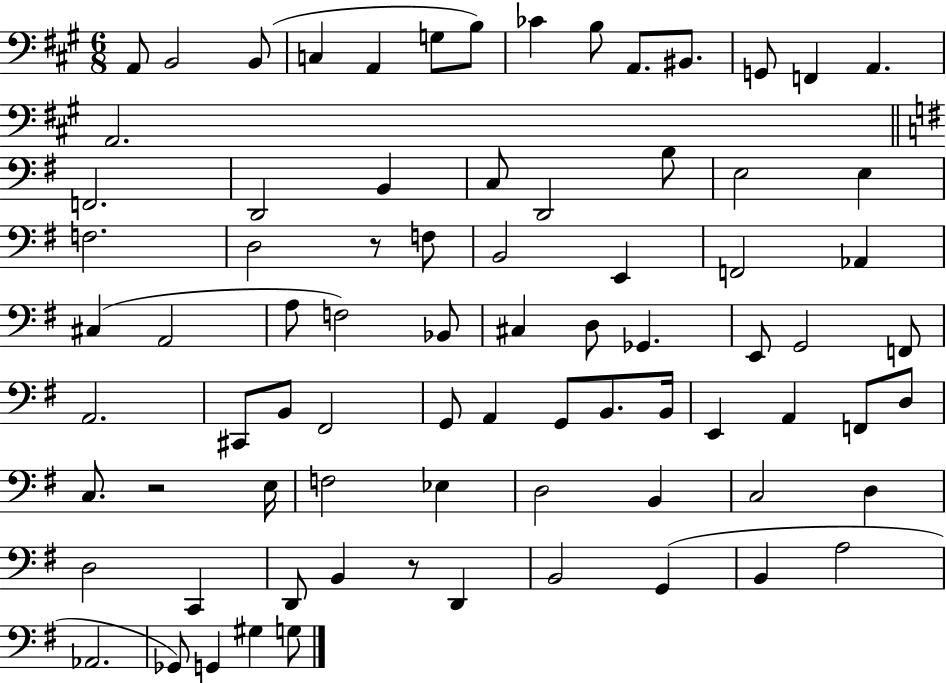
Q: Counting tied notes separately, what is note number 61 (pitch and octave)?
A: C3